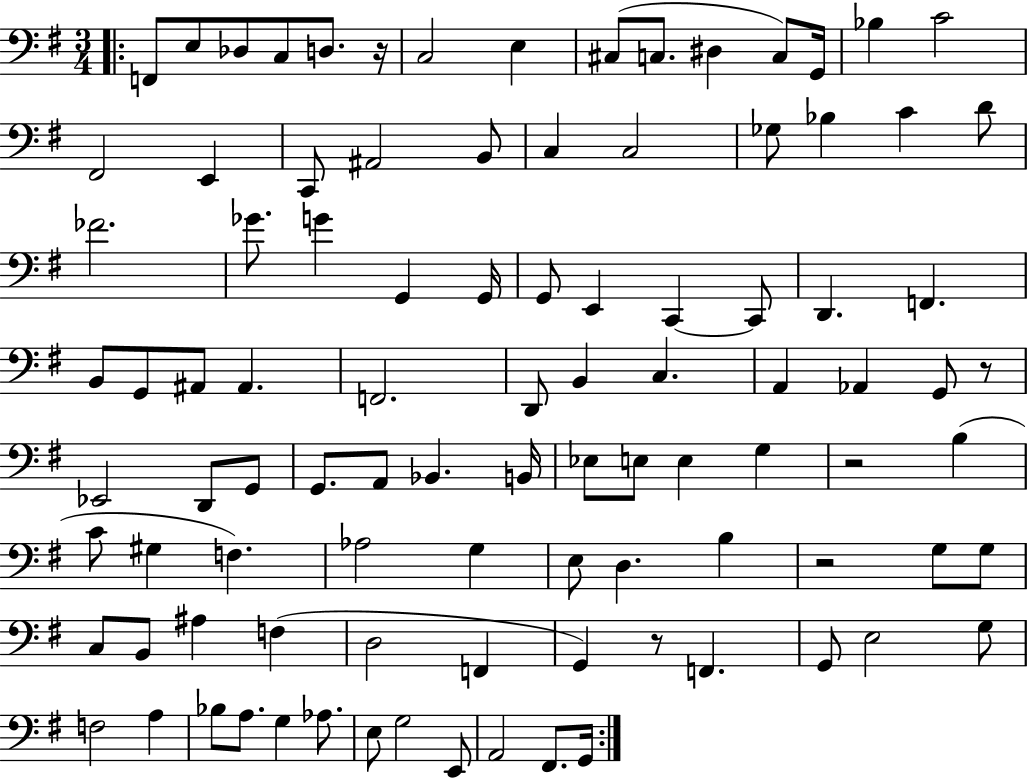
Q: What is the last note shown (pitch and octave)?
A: G2